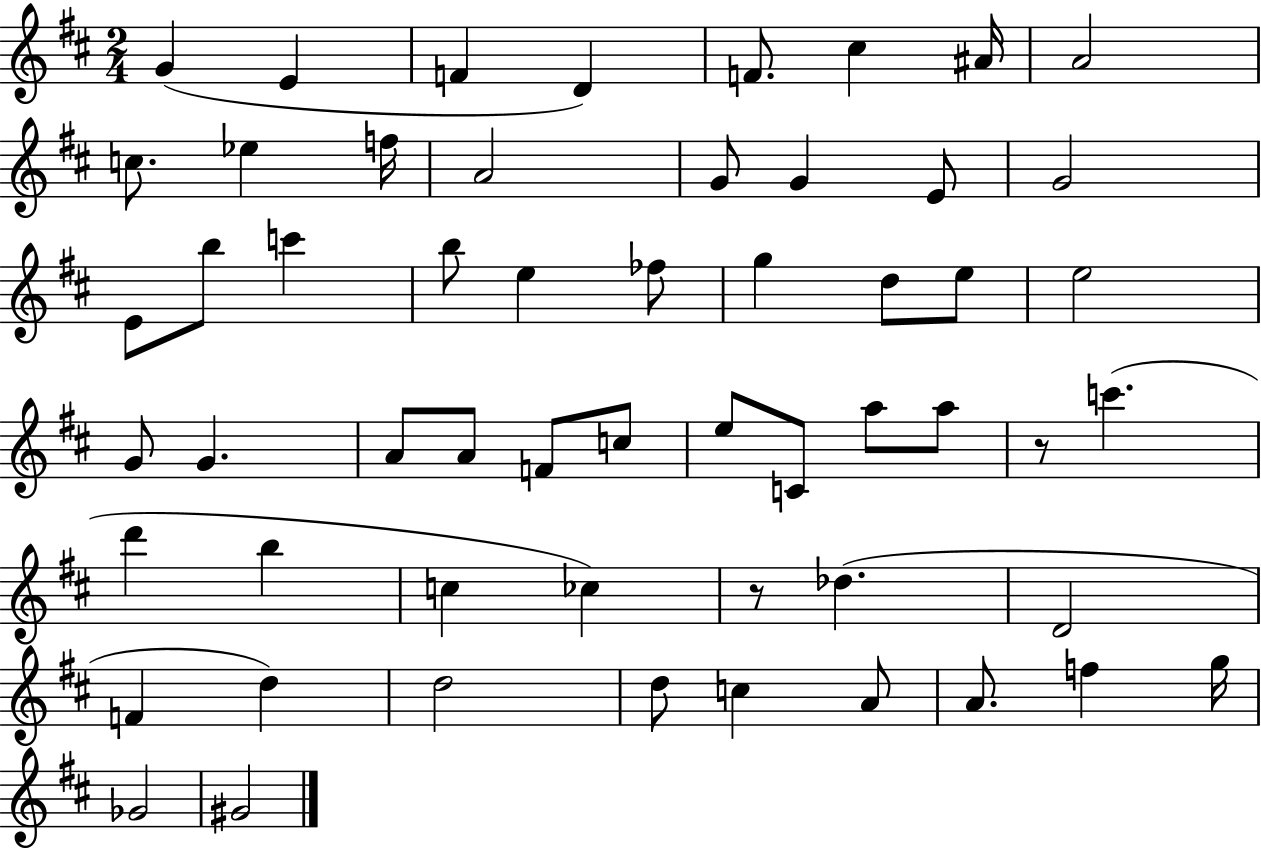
X:1
T:
M:2/4
L:1/8
K:D
(G2 E2 | =F2 D2) | =F3/2 c2 ^A/2 | A4 |
=c3/2 _e2 =f/2 | A4 | G G2 E | G4 |
E b =c'2 | b e2 _f | g2 d e | e4 |
G G3 | A A =F =c | e =C a a | z (=c'3 |
d'2 b2 | =c2 _c2) | z (_d3 | D4 |
=F2 d2) | d4 | d =c2 A | A3/2 =f2 g/2 |
_G4 | ^G4 |]